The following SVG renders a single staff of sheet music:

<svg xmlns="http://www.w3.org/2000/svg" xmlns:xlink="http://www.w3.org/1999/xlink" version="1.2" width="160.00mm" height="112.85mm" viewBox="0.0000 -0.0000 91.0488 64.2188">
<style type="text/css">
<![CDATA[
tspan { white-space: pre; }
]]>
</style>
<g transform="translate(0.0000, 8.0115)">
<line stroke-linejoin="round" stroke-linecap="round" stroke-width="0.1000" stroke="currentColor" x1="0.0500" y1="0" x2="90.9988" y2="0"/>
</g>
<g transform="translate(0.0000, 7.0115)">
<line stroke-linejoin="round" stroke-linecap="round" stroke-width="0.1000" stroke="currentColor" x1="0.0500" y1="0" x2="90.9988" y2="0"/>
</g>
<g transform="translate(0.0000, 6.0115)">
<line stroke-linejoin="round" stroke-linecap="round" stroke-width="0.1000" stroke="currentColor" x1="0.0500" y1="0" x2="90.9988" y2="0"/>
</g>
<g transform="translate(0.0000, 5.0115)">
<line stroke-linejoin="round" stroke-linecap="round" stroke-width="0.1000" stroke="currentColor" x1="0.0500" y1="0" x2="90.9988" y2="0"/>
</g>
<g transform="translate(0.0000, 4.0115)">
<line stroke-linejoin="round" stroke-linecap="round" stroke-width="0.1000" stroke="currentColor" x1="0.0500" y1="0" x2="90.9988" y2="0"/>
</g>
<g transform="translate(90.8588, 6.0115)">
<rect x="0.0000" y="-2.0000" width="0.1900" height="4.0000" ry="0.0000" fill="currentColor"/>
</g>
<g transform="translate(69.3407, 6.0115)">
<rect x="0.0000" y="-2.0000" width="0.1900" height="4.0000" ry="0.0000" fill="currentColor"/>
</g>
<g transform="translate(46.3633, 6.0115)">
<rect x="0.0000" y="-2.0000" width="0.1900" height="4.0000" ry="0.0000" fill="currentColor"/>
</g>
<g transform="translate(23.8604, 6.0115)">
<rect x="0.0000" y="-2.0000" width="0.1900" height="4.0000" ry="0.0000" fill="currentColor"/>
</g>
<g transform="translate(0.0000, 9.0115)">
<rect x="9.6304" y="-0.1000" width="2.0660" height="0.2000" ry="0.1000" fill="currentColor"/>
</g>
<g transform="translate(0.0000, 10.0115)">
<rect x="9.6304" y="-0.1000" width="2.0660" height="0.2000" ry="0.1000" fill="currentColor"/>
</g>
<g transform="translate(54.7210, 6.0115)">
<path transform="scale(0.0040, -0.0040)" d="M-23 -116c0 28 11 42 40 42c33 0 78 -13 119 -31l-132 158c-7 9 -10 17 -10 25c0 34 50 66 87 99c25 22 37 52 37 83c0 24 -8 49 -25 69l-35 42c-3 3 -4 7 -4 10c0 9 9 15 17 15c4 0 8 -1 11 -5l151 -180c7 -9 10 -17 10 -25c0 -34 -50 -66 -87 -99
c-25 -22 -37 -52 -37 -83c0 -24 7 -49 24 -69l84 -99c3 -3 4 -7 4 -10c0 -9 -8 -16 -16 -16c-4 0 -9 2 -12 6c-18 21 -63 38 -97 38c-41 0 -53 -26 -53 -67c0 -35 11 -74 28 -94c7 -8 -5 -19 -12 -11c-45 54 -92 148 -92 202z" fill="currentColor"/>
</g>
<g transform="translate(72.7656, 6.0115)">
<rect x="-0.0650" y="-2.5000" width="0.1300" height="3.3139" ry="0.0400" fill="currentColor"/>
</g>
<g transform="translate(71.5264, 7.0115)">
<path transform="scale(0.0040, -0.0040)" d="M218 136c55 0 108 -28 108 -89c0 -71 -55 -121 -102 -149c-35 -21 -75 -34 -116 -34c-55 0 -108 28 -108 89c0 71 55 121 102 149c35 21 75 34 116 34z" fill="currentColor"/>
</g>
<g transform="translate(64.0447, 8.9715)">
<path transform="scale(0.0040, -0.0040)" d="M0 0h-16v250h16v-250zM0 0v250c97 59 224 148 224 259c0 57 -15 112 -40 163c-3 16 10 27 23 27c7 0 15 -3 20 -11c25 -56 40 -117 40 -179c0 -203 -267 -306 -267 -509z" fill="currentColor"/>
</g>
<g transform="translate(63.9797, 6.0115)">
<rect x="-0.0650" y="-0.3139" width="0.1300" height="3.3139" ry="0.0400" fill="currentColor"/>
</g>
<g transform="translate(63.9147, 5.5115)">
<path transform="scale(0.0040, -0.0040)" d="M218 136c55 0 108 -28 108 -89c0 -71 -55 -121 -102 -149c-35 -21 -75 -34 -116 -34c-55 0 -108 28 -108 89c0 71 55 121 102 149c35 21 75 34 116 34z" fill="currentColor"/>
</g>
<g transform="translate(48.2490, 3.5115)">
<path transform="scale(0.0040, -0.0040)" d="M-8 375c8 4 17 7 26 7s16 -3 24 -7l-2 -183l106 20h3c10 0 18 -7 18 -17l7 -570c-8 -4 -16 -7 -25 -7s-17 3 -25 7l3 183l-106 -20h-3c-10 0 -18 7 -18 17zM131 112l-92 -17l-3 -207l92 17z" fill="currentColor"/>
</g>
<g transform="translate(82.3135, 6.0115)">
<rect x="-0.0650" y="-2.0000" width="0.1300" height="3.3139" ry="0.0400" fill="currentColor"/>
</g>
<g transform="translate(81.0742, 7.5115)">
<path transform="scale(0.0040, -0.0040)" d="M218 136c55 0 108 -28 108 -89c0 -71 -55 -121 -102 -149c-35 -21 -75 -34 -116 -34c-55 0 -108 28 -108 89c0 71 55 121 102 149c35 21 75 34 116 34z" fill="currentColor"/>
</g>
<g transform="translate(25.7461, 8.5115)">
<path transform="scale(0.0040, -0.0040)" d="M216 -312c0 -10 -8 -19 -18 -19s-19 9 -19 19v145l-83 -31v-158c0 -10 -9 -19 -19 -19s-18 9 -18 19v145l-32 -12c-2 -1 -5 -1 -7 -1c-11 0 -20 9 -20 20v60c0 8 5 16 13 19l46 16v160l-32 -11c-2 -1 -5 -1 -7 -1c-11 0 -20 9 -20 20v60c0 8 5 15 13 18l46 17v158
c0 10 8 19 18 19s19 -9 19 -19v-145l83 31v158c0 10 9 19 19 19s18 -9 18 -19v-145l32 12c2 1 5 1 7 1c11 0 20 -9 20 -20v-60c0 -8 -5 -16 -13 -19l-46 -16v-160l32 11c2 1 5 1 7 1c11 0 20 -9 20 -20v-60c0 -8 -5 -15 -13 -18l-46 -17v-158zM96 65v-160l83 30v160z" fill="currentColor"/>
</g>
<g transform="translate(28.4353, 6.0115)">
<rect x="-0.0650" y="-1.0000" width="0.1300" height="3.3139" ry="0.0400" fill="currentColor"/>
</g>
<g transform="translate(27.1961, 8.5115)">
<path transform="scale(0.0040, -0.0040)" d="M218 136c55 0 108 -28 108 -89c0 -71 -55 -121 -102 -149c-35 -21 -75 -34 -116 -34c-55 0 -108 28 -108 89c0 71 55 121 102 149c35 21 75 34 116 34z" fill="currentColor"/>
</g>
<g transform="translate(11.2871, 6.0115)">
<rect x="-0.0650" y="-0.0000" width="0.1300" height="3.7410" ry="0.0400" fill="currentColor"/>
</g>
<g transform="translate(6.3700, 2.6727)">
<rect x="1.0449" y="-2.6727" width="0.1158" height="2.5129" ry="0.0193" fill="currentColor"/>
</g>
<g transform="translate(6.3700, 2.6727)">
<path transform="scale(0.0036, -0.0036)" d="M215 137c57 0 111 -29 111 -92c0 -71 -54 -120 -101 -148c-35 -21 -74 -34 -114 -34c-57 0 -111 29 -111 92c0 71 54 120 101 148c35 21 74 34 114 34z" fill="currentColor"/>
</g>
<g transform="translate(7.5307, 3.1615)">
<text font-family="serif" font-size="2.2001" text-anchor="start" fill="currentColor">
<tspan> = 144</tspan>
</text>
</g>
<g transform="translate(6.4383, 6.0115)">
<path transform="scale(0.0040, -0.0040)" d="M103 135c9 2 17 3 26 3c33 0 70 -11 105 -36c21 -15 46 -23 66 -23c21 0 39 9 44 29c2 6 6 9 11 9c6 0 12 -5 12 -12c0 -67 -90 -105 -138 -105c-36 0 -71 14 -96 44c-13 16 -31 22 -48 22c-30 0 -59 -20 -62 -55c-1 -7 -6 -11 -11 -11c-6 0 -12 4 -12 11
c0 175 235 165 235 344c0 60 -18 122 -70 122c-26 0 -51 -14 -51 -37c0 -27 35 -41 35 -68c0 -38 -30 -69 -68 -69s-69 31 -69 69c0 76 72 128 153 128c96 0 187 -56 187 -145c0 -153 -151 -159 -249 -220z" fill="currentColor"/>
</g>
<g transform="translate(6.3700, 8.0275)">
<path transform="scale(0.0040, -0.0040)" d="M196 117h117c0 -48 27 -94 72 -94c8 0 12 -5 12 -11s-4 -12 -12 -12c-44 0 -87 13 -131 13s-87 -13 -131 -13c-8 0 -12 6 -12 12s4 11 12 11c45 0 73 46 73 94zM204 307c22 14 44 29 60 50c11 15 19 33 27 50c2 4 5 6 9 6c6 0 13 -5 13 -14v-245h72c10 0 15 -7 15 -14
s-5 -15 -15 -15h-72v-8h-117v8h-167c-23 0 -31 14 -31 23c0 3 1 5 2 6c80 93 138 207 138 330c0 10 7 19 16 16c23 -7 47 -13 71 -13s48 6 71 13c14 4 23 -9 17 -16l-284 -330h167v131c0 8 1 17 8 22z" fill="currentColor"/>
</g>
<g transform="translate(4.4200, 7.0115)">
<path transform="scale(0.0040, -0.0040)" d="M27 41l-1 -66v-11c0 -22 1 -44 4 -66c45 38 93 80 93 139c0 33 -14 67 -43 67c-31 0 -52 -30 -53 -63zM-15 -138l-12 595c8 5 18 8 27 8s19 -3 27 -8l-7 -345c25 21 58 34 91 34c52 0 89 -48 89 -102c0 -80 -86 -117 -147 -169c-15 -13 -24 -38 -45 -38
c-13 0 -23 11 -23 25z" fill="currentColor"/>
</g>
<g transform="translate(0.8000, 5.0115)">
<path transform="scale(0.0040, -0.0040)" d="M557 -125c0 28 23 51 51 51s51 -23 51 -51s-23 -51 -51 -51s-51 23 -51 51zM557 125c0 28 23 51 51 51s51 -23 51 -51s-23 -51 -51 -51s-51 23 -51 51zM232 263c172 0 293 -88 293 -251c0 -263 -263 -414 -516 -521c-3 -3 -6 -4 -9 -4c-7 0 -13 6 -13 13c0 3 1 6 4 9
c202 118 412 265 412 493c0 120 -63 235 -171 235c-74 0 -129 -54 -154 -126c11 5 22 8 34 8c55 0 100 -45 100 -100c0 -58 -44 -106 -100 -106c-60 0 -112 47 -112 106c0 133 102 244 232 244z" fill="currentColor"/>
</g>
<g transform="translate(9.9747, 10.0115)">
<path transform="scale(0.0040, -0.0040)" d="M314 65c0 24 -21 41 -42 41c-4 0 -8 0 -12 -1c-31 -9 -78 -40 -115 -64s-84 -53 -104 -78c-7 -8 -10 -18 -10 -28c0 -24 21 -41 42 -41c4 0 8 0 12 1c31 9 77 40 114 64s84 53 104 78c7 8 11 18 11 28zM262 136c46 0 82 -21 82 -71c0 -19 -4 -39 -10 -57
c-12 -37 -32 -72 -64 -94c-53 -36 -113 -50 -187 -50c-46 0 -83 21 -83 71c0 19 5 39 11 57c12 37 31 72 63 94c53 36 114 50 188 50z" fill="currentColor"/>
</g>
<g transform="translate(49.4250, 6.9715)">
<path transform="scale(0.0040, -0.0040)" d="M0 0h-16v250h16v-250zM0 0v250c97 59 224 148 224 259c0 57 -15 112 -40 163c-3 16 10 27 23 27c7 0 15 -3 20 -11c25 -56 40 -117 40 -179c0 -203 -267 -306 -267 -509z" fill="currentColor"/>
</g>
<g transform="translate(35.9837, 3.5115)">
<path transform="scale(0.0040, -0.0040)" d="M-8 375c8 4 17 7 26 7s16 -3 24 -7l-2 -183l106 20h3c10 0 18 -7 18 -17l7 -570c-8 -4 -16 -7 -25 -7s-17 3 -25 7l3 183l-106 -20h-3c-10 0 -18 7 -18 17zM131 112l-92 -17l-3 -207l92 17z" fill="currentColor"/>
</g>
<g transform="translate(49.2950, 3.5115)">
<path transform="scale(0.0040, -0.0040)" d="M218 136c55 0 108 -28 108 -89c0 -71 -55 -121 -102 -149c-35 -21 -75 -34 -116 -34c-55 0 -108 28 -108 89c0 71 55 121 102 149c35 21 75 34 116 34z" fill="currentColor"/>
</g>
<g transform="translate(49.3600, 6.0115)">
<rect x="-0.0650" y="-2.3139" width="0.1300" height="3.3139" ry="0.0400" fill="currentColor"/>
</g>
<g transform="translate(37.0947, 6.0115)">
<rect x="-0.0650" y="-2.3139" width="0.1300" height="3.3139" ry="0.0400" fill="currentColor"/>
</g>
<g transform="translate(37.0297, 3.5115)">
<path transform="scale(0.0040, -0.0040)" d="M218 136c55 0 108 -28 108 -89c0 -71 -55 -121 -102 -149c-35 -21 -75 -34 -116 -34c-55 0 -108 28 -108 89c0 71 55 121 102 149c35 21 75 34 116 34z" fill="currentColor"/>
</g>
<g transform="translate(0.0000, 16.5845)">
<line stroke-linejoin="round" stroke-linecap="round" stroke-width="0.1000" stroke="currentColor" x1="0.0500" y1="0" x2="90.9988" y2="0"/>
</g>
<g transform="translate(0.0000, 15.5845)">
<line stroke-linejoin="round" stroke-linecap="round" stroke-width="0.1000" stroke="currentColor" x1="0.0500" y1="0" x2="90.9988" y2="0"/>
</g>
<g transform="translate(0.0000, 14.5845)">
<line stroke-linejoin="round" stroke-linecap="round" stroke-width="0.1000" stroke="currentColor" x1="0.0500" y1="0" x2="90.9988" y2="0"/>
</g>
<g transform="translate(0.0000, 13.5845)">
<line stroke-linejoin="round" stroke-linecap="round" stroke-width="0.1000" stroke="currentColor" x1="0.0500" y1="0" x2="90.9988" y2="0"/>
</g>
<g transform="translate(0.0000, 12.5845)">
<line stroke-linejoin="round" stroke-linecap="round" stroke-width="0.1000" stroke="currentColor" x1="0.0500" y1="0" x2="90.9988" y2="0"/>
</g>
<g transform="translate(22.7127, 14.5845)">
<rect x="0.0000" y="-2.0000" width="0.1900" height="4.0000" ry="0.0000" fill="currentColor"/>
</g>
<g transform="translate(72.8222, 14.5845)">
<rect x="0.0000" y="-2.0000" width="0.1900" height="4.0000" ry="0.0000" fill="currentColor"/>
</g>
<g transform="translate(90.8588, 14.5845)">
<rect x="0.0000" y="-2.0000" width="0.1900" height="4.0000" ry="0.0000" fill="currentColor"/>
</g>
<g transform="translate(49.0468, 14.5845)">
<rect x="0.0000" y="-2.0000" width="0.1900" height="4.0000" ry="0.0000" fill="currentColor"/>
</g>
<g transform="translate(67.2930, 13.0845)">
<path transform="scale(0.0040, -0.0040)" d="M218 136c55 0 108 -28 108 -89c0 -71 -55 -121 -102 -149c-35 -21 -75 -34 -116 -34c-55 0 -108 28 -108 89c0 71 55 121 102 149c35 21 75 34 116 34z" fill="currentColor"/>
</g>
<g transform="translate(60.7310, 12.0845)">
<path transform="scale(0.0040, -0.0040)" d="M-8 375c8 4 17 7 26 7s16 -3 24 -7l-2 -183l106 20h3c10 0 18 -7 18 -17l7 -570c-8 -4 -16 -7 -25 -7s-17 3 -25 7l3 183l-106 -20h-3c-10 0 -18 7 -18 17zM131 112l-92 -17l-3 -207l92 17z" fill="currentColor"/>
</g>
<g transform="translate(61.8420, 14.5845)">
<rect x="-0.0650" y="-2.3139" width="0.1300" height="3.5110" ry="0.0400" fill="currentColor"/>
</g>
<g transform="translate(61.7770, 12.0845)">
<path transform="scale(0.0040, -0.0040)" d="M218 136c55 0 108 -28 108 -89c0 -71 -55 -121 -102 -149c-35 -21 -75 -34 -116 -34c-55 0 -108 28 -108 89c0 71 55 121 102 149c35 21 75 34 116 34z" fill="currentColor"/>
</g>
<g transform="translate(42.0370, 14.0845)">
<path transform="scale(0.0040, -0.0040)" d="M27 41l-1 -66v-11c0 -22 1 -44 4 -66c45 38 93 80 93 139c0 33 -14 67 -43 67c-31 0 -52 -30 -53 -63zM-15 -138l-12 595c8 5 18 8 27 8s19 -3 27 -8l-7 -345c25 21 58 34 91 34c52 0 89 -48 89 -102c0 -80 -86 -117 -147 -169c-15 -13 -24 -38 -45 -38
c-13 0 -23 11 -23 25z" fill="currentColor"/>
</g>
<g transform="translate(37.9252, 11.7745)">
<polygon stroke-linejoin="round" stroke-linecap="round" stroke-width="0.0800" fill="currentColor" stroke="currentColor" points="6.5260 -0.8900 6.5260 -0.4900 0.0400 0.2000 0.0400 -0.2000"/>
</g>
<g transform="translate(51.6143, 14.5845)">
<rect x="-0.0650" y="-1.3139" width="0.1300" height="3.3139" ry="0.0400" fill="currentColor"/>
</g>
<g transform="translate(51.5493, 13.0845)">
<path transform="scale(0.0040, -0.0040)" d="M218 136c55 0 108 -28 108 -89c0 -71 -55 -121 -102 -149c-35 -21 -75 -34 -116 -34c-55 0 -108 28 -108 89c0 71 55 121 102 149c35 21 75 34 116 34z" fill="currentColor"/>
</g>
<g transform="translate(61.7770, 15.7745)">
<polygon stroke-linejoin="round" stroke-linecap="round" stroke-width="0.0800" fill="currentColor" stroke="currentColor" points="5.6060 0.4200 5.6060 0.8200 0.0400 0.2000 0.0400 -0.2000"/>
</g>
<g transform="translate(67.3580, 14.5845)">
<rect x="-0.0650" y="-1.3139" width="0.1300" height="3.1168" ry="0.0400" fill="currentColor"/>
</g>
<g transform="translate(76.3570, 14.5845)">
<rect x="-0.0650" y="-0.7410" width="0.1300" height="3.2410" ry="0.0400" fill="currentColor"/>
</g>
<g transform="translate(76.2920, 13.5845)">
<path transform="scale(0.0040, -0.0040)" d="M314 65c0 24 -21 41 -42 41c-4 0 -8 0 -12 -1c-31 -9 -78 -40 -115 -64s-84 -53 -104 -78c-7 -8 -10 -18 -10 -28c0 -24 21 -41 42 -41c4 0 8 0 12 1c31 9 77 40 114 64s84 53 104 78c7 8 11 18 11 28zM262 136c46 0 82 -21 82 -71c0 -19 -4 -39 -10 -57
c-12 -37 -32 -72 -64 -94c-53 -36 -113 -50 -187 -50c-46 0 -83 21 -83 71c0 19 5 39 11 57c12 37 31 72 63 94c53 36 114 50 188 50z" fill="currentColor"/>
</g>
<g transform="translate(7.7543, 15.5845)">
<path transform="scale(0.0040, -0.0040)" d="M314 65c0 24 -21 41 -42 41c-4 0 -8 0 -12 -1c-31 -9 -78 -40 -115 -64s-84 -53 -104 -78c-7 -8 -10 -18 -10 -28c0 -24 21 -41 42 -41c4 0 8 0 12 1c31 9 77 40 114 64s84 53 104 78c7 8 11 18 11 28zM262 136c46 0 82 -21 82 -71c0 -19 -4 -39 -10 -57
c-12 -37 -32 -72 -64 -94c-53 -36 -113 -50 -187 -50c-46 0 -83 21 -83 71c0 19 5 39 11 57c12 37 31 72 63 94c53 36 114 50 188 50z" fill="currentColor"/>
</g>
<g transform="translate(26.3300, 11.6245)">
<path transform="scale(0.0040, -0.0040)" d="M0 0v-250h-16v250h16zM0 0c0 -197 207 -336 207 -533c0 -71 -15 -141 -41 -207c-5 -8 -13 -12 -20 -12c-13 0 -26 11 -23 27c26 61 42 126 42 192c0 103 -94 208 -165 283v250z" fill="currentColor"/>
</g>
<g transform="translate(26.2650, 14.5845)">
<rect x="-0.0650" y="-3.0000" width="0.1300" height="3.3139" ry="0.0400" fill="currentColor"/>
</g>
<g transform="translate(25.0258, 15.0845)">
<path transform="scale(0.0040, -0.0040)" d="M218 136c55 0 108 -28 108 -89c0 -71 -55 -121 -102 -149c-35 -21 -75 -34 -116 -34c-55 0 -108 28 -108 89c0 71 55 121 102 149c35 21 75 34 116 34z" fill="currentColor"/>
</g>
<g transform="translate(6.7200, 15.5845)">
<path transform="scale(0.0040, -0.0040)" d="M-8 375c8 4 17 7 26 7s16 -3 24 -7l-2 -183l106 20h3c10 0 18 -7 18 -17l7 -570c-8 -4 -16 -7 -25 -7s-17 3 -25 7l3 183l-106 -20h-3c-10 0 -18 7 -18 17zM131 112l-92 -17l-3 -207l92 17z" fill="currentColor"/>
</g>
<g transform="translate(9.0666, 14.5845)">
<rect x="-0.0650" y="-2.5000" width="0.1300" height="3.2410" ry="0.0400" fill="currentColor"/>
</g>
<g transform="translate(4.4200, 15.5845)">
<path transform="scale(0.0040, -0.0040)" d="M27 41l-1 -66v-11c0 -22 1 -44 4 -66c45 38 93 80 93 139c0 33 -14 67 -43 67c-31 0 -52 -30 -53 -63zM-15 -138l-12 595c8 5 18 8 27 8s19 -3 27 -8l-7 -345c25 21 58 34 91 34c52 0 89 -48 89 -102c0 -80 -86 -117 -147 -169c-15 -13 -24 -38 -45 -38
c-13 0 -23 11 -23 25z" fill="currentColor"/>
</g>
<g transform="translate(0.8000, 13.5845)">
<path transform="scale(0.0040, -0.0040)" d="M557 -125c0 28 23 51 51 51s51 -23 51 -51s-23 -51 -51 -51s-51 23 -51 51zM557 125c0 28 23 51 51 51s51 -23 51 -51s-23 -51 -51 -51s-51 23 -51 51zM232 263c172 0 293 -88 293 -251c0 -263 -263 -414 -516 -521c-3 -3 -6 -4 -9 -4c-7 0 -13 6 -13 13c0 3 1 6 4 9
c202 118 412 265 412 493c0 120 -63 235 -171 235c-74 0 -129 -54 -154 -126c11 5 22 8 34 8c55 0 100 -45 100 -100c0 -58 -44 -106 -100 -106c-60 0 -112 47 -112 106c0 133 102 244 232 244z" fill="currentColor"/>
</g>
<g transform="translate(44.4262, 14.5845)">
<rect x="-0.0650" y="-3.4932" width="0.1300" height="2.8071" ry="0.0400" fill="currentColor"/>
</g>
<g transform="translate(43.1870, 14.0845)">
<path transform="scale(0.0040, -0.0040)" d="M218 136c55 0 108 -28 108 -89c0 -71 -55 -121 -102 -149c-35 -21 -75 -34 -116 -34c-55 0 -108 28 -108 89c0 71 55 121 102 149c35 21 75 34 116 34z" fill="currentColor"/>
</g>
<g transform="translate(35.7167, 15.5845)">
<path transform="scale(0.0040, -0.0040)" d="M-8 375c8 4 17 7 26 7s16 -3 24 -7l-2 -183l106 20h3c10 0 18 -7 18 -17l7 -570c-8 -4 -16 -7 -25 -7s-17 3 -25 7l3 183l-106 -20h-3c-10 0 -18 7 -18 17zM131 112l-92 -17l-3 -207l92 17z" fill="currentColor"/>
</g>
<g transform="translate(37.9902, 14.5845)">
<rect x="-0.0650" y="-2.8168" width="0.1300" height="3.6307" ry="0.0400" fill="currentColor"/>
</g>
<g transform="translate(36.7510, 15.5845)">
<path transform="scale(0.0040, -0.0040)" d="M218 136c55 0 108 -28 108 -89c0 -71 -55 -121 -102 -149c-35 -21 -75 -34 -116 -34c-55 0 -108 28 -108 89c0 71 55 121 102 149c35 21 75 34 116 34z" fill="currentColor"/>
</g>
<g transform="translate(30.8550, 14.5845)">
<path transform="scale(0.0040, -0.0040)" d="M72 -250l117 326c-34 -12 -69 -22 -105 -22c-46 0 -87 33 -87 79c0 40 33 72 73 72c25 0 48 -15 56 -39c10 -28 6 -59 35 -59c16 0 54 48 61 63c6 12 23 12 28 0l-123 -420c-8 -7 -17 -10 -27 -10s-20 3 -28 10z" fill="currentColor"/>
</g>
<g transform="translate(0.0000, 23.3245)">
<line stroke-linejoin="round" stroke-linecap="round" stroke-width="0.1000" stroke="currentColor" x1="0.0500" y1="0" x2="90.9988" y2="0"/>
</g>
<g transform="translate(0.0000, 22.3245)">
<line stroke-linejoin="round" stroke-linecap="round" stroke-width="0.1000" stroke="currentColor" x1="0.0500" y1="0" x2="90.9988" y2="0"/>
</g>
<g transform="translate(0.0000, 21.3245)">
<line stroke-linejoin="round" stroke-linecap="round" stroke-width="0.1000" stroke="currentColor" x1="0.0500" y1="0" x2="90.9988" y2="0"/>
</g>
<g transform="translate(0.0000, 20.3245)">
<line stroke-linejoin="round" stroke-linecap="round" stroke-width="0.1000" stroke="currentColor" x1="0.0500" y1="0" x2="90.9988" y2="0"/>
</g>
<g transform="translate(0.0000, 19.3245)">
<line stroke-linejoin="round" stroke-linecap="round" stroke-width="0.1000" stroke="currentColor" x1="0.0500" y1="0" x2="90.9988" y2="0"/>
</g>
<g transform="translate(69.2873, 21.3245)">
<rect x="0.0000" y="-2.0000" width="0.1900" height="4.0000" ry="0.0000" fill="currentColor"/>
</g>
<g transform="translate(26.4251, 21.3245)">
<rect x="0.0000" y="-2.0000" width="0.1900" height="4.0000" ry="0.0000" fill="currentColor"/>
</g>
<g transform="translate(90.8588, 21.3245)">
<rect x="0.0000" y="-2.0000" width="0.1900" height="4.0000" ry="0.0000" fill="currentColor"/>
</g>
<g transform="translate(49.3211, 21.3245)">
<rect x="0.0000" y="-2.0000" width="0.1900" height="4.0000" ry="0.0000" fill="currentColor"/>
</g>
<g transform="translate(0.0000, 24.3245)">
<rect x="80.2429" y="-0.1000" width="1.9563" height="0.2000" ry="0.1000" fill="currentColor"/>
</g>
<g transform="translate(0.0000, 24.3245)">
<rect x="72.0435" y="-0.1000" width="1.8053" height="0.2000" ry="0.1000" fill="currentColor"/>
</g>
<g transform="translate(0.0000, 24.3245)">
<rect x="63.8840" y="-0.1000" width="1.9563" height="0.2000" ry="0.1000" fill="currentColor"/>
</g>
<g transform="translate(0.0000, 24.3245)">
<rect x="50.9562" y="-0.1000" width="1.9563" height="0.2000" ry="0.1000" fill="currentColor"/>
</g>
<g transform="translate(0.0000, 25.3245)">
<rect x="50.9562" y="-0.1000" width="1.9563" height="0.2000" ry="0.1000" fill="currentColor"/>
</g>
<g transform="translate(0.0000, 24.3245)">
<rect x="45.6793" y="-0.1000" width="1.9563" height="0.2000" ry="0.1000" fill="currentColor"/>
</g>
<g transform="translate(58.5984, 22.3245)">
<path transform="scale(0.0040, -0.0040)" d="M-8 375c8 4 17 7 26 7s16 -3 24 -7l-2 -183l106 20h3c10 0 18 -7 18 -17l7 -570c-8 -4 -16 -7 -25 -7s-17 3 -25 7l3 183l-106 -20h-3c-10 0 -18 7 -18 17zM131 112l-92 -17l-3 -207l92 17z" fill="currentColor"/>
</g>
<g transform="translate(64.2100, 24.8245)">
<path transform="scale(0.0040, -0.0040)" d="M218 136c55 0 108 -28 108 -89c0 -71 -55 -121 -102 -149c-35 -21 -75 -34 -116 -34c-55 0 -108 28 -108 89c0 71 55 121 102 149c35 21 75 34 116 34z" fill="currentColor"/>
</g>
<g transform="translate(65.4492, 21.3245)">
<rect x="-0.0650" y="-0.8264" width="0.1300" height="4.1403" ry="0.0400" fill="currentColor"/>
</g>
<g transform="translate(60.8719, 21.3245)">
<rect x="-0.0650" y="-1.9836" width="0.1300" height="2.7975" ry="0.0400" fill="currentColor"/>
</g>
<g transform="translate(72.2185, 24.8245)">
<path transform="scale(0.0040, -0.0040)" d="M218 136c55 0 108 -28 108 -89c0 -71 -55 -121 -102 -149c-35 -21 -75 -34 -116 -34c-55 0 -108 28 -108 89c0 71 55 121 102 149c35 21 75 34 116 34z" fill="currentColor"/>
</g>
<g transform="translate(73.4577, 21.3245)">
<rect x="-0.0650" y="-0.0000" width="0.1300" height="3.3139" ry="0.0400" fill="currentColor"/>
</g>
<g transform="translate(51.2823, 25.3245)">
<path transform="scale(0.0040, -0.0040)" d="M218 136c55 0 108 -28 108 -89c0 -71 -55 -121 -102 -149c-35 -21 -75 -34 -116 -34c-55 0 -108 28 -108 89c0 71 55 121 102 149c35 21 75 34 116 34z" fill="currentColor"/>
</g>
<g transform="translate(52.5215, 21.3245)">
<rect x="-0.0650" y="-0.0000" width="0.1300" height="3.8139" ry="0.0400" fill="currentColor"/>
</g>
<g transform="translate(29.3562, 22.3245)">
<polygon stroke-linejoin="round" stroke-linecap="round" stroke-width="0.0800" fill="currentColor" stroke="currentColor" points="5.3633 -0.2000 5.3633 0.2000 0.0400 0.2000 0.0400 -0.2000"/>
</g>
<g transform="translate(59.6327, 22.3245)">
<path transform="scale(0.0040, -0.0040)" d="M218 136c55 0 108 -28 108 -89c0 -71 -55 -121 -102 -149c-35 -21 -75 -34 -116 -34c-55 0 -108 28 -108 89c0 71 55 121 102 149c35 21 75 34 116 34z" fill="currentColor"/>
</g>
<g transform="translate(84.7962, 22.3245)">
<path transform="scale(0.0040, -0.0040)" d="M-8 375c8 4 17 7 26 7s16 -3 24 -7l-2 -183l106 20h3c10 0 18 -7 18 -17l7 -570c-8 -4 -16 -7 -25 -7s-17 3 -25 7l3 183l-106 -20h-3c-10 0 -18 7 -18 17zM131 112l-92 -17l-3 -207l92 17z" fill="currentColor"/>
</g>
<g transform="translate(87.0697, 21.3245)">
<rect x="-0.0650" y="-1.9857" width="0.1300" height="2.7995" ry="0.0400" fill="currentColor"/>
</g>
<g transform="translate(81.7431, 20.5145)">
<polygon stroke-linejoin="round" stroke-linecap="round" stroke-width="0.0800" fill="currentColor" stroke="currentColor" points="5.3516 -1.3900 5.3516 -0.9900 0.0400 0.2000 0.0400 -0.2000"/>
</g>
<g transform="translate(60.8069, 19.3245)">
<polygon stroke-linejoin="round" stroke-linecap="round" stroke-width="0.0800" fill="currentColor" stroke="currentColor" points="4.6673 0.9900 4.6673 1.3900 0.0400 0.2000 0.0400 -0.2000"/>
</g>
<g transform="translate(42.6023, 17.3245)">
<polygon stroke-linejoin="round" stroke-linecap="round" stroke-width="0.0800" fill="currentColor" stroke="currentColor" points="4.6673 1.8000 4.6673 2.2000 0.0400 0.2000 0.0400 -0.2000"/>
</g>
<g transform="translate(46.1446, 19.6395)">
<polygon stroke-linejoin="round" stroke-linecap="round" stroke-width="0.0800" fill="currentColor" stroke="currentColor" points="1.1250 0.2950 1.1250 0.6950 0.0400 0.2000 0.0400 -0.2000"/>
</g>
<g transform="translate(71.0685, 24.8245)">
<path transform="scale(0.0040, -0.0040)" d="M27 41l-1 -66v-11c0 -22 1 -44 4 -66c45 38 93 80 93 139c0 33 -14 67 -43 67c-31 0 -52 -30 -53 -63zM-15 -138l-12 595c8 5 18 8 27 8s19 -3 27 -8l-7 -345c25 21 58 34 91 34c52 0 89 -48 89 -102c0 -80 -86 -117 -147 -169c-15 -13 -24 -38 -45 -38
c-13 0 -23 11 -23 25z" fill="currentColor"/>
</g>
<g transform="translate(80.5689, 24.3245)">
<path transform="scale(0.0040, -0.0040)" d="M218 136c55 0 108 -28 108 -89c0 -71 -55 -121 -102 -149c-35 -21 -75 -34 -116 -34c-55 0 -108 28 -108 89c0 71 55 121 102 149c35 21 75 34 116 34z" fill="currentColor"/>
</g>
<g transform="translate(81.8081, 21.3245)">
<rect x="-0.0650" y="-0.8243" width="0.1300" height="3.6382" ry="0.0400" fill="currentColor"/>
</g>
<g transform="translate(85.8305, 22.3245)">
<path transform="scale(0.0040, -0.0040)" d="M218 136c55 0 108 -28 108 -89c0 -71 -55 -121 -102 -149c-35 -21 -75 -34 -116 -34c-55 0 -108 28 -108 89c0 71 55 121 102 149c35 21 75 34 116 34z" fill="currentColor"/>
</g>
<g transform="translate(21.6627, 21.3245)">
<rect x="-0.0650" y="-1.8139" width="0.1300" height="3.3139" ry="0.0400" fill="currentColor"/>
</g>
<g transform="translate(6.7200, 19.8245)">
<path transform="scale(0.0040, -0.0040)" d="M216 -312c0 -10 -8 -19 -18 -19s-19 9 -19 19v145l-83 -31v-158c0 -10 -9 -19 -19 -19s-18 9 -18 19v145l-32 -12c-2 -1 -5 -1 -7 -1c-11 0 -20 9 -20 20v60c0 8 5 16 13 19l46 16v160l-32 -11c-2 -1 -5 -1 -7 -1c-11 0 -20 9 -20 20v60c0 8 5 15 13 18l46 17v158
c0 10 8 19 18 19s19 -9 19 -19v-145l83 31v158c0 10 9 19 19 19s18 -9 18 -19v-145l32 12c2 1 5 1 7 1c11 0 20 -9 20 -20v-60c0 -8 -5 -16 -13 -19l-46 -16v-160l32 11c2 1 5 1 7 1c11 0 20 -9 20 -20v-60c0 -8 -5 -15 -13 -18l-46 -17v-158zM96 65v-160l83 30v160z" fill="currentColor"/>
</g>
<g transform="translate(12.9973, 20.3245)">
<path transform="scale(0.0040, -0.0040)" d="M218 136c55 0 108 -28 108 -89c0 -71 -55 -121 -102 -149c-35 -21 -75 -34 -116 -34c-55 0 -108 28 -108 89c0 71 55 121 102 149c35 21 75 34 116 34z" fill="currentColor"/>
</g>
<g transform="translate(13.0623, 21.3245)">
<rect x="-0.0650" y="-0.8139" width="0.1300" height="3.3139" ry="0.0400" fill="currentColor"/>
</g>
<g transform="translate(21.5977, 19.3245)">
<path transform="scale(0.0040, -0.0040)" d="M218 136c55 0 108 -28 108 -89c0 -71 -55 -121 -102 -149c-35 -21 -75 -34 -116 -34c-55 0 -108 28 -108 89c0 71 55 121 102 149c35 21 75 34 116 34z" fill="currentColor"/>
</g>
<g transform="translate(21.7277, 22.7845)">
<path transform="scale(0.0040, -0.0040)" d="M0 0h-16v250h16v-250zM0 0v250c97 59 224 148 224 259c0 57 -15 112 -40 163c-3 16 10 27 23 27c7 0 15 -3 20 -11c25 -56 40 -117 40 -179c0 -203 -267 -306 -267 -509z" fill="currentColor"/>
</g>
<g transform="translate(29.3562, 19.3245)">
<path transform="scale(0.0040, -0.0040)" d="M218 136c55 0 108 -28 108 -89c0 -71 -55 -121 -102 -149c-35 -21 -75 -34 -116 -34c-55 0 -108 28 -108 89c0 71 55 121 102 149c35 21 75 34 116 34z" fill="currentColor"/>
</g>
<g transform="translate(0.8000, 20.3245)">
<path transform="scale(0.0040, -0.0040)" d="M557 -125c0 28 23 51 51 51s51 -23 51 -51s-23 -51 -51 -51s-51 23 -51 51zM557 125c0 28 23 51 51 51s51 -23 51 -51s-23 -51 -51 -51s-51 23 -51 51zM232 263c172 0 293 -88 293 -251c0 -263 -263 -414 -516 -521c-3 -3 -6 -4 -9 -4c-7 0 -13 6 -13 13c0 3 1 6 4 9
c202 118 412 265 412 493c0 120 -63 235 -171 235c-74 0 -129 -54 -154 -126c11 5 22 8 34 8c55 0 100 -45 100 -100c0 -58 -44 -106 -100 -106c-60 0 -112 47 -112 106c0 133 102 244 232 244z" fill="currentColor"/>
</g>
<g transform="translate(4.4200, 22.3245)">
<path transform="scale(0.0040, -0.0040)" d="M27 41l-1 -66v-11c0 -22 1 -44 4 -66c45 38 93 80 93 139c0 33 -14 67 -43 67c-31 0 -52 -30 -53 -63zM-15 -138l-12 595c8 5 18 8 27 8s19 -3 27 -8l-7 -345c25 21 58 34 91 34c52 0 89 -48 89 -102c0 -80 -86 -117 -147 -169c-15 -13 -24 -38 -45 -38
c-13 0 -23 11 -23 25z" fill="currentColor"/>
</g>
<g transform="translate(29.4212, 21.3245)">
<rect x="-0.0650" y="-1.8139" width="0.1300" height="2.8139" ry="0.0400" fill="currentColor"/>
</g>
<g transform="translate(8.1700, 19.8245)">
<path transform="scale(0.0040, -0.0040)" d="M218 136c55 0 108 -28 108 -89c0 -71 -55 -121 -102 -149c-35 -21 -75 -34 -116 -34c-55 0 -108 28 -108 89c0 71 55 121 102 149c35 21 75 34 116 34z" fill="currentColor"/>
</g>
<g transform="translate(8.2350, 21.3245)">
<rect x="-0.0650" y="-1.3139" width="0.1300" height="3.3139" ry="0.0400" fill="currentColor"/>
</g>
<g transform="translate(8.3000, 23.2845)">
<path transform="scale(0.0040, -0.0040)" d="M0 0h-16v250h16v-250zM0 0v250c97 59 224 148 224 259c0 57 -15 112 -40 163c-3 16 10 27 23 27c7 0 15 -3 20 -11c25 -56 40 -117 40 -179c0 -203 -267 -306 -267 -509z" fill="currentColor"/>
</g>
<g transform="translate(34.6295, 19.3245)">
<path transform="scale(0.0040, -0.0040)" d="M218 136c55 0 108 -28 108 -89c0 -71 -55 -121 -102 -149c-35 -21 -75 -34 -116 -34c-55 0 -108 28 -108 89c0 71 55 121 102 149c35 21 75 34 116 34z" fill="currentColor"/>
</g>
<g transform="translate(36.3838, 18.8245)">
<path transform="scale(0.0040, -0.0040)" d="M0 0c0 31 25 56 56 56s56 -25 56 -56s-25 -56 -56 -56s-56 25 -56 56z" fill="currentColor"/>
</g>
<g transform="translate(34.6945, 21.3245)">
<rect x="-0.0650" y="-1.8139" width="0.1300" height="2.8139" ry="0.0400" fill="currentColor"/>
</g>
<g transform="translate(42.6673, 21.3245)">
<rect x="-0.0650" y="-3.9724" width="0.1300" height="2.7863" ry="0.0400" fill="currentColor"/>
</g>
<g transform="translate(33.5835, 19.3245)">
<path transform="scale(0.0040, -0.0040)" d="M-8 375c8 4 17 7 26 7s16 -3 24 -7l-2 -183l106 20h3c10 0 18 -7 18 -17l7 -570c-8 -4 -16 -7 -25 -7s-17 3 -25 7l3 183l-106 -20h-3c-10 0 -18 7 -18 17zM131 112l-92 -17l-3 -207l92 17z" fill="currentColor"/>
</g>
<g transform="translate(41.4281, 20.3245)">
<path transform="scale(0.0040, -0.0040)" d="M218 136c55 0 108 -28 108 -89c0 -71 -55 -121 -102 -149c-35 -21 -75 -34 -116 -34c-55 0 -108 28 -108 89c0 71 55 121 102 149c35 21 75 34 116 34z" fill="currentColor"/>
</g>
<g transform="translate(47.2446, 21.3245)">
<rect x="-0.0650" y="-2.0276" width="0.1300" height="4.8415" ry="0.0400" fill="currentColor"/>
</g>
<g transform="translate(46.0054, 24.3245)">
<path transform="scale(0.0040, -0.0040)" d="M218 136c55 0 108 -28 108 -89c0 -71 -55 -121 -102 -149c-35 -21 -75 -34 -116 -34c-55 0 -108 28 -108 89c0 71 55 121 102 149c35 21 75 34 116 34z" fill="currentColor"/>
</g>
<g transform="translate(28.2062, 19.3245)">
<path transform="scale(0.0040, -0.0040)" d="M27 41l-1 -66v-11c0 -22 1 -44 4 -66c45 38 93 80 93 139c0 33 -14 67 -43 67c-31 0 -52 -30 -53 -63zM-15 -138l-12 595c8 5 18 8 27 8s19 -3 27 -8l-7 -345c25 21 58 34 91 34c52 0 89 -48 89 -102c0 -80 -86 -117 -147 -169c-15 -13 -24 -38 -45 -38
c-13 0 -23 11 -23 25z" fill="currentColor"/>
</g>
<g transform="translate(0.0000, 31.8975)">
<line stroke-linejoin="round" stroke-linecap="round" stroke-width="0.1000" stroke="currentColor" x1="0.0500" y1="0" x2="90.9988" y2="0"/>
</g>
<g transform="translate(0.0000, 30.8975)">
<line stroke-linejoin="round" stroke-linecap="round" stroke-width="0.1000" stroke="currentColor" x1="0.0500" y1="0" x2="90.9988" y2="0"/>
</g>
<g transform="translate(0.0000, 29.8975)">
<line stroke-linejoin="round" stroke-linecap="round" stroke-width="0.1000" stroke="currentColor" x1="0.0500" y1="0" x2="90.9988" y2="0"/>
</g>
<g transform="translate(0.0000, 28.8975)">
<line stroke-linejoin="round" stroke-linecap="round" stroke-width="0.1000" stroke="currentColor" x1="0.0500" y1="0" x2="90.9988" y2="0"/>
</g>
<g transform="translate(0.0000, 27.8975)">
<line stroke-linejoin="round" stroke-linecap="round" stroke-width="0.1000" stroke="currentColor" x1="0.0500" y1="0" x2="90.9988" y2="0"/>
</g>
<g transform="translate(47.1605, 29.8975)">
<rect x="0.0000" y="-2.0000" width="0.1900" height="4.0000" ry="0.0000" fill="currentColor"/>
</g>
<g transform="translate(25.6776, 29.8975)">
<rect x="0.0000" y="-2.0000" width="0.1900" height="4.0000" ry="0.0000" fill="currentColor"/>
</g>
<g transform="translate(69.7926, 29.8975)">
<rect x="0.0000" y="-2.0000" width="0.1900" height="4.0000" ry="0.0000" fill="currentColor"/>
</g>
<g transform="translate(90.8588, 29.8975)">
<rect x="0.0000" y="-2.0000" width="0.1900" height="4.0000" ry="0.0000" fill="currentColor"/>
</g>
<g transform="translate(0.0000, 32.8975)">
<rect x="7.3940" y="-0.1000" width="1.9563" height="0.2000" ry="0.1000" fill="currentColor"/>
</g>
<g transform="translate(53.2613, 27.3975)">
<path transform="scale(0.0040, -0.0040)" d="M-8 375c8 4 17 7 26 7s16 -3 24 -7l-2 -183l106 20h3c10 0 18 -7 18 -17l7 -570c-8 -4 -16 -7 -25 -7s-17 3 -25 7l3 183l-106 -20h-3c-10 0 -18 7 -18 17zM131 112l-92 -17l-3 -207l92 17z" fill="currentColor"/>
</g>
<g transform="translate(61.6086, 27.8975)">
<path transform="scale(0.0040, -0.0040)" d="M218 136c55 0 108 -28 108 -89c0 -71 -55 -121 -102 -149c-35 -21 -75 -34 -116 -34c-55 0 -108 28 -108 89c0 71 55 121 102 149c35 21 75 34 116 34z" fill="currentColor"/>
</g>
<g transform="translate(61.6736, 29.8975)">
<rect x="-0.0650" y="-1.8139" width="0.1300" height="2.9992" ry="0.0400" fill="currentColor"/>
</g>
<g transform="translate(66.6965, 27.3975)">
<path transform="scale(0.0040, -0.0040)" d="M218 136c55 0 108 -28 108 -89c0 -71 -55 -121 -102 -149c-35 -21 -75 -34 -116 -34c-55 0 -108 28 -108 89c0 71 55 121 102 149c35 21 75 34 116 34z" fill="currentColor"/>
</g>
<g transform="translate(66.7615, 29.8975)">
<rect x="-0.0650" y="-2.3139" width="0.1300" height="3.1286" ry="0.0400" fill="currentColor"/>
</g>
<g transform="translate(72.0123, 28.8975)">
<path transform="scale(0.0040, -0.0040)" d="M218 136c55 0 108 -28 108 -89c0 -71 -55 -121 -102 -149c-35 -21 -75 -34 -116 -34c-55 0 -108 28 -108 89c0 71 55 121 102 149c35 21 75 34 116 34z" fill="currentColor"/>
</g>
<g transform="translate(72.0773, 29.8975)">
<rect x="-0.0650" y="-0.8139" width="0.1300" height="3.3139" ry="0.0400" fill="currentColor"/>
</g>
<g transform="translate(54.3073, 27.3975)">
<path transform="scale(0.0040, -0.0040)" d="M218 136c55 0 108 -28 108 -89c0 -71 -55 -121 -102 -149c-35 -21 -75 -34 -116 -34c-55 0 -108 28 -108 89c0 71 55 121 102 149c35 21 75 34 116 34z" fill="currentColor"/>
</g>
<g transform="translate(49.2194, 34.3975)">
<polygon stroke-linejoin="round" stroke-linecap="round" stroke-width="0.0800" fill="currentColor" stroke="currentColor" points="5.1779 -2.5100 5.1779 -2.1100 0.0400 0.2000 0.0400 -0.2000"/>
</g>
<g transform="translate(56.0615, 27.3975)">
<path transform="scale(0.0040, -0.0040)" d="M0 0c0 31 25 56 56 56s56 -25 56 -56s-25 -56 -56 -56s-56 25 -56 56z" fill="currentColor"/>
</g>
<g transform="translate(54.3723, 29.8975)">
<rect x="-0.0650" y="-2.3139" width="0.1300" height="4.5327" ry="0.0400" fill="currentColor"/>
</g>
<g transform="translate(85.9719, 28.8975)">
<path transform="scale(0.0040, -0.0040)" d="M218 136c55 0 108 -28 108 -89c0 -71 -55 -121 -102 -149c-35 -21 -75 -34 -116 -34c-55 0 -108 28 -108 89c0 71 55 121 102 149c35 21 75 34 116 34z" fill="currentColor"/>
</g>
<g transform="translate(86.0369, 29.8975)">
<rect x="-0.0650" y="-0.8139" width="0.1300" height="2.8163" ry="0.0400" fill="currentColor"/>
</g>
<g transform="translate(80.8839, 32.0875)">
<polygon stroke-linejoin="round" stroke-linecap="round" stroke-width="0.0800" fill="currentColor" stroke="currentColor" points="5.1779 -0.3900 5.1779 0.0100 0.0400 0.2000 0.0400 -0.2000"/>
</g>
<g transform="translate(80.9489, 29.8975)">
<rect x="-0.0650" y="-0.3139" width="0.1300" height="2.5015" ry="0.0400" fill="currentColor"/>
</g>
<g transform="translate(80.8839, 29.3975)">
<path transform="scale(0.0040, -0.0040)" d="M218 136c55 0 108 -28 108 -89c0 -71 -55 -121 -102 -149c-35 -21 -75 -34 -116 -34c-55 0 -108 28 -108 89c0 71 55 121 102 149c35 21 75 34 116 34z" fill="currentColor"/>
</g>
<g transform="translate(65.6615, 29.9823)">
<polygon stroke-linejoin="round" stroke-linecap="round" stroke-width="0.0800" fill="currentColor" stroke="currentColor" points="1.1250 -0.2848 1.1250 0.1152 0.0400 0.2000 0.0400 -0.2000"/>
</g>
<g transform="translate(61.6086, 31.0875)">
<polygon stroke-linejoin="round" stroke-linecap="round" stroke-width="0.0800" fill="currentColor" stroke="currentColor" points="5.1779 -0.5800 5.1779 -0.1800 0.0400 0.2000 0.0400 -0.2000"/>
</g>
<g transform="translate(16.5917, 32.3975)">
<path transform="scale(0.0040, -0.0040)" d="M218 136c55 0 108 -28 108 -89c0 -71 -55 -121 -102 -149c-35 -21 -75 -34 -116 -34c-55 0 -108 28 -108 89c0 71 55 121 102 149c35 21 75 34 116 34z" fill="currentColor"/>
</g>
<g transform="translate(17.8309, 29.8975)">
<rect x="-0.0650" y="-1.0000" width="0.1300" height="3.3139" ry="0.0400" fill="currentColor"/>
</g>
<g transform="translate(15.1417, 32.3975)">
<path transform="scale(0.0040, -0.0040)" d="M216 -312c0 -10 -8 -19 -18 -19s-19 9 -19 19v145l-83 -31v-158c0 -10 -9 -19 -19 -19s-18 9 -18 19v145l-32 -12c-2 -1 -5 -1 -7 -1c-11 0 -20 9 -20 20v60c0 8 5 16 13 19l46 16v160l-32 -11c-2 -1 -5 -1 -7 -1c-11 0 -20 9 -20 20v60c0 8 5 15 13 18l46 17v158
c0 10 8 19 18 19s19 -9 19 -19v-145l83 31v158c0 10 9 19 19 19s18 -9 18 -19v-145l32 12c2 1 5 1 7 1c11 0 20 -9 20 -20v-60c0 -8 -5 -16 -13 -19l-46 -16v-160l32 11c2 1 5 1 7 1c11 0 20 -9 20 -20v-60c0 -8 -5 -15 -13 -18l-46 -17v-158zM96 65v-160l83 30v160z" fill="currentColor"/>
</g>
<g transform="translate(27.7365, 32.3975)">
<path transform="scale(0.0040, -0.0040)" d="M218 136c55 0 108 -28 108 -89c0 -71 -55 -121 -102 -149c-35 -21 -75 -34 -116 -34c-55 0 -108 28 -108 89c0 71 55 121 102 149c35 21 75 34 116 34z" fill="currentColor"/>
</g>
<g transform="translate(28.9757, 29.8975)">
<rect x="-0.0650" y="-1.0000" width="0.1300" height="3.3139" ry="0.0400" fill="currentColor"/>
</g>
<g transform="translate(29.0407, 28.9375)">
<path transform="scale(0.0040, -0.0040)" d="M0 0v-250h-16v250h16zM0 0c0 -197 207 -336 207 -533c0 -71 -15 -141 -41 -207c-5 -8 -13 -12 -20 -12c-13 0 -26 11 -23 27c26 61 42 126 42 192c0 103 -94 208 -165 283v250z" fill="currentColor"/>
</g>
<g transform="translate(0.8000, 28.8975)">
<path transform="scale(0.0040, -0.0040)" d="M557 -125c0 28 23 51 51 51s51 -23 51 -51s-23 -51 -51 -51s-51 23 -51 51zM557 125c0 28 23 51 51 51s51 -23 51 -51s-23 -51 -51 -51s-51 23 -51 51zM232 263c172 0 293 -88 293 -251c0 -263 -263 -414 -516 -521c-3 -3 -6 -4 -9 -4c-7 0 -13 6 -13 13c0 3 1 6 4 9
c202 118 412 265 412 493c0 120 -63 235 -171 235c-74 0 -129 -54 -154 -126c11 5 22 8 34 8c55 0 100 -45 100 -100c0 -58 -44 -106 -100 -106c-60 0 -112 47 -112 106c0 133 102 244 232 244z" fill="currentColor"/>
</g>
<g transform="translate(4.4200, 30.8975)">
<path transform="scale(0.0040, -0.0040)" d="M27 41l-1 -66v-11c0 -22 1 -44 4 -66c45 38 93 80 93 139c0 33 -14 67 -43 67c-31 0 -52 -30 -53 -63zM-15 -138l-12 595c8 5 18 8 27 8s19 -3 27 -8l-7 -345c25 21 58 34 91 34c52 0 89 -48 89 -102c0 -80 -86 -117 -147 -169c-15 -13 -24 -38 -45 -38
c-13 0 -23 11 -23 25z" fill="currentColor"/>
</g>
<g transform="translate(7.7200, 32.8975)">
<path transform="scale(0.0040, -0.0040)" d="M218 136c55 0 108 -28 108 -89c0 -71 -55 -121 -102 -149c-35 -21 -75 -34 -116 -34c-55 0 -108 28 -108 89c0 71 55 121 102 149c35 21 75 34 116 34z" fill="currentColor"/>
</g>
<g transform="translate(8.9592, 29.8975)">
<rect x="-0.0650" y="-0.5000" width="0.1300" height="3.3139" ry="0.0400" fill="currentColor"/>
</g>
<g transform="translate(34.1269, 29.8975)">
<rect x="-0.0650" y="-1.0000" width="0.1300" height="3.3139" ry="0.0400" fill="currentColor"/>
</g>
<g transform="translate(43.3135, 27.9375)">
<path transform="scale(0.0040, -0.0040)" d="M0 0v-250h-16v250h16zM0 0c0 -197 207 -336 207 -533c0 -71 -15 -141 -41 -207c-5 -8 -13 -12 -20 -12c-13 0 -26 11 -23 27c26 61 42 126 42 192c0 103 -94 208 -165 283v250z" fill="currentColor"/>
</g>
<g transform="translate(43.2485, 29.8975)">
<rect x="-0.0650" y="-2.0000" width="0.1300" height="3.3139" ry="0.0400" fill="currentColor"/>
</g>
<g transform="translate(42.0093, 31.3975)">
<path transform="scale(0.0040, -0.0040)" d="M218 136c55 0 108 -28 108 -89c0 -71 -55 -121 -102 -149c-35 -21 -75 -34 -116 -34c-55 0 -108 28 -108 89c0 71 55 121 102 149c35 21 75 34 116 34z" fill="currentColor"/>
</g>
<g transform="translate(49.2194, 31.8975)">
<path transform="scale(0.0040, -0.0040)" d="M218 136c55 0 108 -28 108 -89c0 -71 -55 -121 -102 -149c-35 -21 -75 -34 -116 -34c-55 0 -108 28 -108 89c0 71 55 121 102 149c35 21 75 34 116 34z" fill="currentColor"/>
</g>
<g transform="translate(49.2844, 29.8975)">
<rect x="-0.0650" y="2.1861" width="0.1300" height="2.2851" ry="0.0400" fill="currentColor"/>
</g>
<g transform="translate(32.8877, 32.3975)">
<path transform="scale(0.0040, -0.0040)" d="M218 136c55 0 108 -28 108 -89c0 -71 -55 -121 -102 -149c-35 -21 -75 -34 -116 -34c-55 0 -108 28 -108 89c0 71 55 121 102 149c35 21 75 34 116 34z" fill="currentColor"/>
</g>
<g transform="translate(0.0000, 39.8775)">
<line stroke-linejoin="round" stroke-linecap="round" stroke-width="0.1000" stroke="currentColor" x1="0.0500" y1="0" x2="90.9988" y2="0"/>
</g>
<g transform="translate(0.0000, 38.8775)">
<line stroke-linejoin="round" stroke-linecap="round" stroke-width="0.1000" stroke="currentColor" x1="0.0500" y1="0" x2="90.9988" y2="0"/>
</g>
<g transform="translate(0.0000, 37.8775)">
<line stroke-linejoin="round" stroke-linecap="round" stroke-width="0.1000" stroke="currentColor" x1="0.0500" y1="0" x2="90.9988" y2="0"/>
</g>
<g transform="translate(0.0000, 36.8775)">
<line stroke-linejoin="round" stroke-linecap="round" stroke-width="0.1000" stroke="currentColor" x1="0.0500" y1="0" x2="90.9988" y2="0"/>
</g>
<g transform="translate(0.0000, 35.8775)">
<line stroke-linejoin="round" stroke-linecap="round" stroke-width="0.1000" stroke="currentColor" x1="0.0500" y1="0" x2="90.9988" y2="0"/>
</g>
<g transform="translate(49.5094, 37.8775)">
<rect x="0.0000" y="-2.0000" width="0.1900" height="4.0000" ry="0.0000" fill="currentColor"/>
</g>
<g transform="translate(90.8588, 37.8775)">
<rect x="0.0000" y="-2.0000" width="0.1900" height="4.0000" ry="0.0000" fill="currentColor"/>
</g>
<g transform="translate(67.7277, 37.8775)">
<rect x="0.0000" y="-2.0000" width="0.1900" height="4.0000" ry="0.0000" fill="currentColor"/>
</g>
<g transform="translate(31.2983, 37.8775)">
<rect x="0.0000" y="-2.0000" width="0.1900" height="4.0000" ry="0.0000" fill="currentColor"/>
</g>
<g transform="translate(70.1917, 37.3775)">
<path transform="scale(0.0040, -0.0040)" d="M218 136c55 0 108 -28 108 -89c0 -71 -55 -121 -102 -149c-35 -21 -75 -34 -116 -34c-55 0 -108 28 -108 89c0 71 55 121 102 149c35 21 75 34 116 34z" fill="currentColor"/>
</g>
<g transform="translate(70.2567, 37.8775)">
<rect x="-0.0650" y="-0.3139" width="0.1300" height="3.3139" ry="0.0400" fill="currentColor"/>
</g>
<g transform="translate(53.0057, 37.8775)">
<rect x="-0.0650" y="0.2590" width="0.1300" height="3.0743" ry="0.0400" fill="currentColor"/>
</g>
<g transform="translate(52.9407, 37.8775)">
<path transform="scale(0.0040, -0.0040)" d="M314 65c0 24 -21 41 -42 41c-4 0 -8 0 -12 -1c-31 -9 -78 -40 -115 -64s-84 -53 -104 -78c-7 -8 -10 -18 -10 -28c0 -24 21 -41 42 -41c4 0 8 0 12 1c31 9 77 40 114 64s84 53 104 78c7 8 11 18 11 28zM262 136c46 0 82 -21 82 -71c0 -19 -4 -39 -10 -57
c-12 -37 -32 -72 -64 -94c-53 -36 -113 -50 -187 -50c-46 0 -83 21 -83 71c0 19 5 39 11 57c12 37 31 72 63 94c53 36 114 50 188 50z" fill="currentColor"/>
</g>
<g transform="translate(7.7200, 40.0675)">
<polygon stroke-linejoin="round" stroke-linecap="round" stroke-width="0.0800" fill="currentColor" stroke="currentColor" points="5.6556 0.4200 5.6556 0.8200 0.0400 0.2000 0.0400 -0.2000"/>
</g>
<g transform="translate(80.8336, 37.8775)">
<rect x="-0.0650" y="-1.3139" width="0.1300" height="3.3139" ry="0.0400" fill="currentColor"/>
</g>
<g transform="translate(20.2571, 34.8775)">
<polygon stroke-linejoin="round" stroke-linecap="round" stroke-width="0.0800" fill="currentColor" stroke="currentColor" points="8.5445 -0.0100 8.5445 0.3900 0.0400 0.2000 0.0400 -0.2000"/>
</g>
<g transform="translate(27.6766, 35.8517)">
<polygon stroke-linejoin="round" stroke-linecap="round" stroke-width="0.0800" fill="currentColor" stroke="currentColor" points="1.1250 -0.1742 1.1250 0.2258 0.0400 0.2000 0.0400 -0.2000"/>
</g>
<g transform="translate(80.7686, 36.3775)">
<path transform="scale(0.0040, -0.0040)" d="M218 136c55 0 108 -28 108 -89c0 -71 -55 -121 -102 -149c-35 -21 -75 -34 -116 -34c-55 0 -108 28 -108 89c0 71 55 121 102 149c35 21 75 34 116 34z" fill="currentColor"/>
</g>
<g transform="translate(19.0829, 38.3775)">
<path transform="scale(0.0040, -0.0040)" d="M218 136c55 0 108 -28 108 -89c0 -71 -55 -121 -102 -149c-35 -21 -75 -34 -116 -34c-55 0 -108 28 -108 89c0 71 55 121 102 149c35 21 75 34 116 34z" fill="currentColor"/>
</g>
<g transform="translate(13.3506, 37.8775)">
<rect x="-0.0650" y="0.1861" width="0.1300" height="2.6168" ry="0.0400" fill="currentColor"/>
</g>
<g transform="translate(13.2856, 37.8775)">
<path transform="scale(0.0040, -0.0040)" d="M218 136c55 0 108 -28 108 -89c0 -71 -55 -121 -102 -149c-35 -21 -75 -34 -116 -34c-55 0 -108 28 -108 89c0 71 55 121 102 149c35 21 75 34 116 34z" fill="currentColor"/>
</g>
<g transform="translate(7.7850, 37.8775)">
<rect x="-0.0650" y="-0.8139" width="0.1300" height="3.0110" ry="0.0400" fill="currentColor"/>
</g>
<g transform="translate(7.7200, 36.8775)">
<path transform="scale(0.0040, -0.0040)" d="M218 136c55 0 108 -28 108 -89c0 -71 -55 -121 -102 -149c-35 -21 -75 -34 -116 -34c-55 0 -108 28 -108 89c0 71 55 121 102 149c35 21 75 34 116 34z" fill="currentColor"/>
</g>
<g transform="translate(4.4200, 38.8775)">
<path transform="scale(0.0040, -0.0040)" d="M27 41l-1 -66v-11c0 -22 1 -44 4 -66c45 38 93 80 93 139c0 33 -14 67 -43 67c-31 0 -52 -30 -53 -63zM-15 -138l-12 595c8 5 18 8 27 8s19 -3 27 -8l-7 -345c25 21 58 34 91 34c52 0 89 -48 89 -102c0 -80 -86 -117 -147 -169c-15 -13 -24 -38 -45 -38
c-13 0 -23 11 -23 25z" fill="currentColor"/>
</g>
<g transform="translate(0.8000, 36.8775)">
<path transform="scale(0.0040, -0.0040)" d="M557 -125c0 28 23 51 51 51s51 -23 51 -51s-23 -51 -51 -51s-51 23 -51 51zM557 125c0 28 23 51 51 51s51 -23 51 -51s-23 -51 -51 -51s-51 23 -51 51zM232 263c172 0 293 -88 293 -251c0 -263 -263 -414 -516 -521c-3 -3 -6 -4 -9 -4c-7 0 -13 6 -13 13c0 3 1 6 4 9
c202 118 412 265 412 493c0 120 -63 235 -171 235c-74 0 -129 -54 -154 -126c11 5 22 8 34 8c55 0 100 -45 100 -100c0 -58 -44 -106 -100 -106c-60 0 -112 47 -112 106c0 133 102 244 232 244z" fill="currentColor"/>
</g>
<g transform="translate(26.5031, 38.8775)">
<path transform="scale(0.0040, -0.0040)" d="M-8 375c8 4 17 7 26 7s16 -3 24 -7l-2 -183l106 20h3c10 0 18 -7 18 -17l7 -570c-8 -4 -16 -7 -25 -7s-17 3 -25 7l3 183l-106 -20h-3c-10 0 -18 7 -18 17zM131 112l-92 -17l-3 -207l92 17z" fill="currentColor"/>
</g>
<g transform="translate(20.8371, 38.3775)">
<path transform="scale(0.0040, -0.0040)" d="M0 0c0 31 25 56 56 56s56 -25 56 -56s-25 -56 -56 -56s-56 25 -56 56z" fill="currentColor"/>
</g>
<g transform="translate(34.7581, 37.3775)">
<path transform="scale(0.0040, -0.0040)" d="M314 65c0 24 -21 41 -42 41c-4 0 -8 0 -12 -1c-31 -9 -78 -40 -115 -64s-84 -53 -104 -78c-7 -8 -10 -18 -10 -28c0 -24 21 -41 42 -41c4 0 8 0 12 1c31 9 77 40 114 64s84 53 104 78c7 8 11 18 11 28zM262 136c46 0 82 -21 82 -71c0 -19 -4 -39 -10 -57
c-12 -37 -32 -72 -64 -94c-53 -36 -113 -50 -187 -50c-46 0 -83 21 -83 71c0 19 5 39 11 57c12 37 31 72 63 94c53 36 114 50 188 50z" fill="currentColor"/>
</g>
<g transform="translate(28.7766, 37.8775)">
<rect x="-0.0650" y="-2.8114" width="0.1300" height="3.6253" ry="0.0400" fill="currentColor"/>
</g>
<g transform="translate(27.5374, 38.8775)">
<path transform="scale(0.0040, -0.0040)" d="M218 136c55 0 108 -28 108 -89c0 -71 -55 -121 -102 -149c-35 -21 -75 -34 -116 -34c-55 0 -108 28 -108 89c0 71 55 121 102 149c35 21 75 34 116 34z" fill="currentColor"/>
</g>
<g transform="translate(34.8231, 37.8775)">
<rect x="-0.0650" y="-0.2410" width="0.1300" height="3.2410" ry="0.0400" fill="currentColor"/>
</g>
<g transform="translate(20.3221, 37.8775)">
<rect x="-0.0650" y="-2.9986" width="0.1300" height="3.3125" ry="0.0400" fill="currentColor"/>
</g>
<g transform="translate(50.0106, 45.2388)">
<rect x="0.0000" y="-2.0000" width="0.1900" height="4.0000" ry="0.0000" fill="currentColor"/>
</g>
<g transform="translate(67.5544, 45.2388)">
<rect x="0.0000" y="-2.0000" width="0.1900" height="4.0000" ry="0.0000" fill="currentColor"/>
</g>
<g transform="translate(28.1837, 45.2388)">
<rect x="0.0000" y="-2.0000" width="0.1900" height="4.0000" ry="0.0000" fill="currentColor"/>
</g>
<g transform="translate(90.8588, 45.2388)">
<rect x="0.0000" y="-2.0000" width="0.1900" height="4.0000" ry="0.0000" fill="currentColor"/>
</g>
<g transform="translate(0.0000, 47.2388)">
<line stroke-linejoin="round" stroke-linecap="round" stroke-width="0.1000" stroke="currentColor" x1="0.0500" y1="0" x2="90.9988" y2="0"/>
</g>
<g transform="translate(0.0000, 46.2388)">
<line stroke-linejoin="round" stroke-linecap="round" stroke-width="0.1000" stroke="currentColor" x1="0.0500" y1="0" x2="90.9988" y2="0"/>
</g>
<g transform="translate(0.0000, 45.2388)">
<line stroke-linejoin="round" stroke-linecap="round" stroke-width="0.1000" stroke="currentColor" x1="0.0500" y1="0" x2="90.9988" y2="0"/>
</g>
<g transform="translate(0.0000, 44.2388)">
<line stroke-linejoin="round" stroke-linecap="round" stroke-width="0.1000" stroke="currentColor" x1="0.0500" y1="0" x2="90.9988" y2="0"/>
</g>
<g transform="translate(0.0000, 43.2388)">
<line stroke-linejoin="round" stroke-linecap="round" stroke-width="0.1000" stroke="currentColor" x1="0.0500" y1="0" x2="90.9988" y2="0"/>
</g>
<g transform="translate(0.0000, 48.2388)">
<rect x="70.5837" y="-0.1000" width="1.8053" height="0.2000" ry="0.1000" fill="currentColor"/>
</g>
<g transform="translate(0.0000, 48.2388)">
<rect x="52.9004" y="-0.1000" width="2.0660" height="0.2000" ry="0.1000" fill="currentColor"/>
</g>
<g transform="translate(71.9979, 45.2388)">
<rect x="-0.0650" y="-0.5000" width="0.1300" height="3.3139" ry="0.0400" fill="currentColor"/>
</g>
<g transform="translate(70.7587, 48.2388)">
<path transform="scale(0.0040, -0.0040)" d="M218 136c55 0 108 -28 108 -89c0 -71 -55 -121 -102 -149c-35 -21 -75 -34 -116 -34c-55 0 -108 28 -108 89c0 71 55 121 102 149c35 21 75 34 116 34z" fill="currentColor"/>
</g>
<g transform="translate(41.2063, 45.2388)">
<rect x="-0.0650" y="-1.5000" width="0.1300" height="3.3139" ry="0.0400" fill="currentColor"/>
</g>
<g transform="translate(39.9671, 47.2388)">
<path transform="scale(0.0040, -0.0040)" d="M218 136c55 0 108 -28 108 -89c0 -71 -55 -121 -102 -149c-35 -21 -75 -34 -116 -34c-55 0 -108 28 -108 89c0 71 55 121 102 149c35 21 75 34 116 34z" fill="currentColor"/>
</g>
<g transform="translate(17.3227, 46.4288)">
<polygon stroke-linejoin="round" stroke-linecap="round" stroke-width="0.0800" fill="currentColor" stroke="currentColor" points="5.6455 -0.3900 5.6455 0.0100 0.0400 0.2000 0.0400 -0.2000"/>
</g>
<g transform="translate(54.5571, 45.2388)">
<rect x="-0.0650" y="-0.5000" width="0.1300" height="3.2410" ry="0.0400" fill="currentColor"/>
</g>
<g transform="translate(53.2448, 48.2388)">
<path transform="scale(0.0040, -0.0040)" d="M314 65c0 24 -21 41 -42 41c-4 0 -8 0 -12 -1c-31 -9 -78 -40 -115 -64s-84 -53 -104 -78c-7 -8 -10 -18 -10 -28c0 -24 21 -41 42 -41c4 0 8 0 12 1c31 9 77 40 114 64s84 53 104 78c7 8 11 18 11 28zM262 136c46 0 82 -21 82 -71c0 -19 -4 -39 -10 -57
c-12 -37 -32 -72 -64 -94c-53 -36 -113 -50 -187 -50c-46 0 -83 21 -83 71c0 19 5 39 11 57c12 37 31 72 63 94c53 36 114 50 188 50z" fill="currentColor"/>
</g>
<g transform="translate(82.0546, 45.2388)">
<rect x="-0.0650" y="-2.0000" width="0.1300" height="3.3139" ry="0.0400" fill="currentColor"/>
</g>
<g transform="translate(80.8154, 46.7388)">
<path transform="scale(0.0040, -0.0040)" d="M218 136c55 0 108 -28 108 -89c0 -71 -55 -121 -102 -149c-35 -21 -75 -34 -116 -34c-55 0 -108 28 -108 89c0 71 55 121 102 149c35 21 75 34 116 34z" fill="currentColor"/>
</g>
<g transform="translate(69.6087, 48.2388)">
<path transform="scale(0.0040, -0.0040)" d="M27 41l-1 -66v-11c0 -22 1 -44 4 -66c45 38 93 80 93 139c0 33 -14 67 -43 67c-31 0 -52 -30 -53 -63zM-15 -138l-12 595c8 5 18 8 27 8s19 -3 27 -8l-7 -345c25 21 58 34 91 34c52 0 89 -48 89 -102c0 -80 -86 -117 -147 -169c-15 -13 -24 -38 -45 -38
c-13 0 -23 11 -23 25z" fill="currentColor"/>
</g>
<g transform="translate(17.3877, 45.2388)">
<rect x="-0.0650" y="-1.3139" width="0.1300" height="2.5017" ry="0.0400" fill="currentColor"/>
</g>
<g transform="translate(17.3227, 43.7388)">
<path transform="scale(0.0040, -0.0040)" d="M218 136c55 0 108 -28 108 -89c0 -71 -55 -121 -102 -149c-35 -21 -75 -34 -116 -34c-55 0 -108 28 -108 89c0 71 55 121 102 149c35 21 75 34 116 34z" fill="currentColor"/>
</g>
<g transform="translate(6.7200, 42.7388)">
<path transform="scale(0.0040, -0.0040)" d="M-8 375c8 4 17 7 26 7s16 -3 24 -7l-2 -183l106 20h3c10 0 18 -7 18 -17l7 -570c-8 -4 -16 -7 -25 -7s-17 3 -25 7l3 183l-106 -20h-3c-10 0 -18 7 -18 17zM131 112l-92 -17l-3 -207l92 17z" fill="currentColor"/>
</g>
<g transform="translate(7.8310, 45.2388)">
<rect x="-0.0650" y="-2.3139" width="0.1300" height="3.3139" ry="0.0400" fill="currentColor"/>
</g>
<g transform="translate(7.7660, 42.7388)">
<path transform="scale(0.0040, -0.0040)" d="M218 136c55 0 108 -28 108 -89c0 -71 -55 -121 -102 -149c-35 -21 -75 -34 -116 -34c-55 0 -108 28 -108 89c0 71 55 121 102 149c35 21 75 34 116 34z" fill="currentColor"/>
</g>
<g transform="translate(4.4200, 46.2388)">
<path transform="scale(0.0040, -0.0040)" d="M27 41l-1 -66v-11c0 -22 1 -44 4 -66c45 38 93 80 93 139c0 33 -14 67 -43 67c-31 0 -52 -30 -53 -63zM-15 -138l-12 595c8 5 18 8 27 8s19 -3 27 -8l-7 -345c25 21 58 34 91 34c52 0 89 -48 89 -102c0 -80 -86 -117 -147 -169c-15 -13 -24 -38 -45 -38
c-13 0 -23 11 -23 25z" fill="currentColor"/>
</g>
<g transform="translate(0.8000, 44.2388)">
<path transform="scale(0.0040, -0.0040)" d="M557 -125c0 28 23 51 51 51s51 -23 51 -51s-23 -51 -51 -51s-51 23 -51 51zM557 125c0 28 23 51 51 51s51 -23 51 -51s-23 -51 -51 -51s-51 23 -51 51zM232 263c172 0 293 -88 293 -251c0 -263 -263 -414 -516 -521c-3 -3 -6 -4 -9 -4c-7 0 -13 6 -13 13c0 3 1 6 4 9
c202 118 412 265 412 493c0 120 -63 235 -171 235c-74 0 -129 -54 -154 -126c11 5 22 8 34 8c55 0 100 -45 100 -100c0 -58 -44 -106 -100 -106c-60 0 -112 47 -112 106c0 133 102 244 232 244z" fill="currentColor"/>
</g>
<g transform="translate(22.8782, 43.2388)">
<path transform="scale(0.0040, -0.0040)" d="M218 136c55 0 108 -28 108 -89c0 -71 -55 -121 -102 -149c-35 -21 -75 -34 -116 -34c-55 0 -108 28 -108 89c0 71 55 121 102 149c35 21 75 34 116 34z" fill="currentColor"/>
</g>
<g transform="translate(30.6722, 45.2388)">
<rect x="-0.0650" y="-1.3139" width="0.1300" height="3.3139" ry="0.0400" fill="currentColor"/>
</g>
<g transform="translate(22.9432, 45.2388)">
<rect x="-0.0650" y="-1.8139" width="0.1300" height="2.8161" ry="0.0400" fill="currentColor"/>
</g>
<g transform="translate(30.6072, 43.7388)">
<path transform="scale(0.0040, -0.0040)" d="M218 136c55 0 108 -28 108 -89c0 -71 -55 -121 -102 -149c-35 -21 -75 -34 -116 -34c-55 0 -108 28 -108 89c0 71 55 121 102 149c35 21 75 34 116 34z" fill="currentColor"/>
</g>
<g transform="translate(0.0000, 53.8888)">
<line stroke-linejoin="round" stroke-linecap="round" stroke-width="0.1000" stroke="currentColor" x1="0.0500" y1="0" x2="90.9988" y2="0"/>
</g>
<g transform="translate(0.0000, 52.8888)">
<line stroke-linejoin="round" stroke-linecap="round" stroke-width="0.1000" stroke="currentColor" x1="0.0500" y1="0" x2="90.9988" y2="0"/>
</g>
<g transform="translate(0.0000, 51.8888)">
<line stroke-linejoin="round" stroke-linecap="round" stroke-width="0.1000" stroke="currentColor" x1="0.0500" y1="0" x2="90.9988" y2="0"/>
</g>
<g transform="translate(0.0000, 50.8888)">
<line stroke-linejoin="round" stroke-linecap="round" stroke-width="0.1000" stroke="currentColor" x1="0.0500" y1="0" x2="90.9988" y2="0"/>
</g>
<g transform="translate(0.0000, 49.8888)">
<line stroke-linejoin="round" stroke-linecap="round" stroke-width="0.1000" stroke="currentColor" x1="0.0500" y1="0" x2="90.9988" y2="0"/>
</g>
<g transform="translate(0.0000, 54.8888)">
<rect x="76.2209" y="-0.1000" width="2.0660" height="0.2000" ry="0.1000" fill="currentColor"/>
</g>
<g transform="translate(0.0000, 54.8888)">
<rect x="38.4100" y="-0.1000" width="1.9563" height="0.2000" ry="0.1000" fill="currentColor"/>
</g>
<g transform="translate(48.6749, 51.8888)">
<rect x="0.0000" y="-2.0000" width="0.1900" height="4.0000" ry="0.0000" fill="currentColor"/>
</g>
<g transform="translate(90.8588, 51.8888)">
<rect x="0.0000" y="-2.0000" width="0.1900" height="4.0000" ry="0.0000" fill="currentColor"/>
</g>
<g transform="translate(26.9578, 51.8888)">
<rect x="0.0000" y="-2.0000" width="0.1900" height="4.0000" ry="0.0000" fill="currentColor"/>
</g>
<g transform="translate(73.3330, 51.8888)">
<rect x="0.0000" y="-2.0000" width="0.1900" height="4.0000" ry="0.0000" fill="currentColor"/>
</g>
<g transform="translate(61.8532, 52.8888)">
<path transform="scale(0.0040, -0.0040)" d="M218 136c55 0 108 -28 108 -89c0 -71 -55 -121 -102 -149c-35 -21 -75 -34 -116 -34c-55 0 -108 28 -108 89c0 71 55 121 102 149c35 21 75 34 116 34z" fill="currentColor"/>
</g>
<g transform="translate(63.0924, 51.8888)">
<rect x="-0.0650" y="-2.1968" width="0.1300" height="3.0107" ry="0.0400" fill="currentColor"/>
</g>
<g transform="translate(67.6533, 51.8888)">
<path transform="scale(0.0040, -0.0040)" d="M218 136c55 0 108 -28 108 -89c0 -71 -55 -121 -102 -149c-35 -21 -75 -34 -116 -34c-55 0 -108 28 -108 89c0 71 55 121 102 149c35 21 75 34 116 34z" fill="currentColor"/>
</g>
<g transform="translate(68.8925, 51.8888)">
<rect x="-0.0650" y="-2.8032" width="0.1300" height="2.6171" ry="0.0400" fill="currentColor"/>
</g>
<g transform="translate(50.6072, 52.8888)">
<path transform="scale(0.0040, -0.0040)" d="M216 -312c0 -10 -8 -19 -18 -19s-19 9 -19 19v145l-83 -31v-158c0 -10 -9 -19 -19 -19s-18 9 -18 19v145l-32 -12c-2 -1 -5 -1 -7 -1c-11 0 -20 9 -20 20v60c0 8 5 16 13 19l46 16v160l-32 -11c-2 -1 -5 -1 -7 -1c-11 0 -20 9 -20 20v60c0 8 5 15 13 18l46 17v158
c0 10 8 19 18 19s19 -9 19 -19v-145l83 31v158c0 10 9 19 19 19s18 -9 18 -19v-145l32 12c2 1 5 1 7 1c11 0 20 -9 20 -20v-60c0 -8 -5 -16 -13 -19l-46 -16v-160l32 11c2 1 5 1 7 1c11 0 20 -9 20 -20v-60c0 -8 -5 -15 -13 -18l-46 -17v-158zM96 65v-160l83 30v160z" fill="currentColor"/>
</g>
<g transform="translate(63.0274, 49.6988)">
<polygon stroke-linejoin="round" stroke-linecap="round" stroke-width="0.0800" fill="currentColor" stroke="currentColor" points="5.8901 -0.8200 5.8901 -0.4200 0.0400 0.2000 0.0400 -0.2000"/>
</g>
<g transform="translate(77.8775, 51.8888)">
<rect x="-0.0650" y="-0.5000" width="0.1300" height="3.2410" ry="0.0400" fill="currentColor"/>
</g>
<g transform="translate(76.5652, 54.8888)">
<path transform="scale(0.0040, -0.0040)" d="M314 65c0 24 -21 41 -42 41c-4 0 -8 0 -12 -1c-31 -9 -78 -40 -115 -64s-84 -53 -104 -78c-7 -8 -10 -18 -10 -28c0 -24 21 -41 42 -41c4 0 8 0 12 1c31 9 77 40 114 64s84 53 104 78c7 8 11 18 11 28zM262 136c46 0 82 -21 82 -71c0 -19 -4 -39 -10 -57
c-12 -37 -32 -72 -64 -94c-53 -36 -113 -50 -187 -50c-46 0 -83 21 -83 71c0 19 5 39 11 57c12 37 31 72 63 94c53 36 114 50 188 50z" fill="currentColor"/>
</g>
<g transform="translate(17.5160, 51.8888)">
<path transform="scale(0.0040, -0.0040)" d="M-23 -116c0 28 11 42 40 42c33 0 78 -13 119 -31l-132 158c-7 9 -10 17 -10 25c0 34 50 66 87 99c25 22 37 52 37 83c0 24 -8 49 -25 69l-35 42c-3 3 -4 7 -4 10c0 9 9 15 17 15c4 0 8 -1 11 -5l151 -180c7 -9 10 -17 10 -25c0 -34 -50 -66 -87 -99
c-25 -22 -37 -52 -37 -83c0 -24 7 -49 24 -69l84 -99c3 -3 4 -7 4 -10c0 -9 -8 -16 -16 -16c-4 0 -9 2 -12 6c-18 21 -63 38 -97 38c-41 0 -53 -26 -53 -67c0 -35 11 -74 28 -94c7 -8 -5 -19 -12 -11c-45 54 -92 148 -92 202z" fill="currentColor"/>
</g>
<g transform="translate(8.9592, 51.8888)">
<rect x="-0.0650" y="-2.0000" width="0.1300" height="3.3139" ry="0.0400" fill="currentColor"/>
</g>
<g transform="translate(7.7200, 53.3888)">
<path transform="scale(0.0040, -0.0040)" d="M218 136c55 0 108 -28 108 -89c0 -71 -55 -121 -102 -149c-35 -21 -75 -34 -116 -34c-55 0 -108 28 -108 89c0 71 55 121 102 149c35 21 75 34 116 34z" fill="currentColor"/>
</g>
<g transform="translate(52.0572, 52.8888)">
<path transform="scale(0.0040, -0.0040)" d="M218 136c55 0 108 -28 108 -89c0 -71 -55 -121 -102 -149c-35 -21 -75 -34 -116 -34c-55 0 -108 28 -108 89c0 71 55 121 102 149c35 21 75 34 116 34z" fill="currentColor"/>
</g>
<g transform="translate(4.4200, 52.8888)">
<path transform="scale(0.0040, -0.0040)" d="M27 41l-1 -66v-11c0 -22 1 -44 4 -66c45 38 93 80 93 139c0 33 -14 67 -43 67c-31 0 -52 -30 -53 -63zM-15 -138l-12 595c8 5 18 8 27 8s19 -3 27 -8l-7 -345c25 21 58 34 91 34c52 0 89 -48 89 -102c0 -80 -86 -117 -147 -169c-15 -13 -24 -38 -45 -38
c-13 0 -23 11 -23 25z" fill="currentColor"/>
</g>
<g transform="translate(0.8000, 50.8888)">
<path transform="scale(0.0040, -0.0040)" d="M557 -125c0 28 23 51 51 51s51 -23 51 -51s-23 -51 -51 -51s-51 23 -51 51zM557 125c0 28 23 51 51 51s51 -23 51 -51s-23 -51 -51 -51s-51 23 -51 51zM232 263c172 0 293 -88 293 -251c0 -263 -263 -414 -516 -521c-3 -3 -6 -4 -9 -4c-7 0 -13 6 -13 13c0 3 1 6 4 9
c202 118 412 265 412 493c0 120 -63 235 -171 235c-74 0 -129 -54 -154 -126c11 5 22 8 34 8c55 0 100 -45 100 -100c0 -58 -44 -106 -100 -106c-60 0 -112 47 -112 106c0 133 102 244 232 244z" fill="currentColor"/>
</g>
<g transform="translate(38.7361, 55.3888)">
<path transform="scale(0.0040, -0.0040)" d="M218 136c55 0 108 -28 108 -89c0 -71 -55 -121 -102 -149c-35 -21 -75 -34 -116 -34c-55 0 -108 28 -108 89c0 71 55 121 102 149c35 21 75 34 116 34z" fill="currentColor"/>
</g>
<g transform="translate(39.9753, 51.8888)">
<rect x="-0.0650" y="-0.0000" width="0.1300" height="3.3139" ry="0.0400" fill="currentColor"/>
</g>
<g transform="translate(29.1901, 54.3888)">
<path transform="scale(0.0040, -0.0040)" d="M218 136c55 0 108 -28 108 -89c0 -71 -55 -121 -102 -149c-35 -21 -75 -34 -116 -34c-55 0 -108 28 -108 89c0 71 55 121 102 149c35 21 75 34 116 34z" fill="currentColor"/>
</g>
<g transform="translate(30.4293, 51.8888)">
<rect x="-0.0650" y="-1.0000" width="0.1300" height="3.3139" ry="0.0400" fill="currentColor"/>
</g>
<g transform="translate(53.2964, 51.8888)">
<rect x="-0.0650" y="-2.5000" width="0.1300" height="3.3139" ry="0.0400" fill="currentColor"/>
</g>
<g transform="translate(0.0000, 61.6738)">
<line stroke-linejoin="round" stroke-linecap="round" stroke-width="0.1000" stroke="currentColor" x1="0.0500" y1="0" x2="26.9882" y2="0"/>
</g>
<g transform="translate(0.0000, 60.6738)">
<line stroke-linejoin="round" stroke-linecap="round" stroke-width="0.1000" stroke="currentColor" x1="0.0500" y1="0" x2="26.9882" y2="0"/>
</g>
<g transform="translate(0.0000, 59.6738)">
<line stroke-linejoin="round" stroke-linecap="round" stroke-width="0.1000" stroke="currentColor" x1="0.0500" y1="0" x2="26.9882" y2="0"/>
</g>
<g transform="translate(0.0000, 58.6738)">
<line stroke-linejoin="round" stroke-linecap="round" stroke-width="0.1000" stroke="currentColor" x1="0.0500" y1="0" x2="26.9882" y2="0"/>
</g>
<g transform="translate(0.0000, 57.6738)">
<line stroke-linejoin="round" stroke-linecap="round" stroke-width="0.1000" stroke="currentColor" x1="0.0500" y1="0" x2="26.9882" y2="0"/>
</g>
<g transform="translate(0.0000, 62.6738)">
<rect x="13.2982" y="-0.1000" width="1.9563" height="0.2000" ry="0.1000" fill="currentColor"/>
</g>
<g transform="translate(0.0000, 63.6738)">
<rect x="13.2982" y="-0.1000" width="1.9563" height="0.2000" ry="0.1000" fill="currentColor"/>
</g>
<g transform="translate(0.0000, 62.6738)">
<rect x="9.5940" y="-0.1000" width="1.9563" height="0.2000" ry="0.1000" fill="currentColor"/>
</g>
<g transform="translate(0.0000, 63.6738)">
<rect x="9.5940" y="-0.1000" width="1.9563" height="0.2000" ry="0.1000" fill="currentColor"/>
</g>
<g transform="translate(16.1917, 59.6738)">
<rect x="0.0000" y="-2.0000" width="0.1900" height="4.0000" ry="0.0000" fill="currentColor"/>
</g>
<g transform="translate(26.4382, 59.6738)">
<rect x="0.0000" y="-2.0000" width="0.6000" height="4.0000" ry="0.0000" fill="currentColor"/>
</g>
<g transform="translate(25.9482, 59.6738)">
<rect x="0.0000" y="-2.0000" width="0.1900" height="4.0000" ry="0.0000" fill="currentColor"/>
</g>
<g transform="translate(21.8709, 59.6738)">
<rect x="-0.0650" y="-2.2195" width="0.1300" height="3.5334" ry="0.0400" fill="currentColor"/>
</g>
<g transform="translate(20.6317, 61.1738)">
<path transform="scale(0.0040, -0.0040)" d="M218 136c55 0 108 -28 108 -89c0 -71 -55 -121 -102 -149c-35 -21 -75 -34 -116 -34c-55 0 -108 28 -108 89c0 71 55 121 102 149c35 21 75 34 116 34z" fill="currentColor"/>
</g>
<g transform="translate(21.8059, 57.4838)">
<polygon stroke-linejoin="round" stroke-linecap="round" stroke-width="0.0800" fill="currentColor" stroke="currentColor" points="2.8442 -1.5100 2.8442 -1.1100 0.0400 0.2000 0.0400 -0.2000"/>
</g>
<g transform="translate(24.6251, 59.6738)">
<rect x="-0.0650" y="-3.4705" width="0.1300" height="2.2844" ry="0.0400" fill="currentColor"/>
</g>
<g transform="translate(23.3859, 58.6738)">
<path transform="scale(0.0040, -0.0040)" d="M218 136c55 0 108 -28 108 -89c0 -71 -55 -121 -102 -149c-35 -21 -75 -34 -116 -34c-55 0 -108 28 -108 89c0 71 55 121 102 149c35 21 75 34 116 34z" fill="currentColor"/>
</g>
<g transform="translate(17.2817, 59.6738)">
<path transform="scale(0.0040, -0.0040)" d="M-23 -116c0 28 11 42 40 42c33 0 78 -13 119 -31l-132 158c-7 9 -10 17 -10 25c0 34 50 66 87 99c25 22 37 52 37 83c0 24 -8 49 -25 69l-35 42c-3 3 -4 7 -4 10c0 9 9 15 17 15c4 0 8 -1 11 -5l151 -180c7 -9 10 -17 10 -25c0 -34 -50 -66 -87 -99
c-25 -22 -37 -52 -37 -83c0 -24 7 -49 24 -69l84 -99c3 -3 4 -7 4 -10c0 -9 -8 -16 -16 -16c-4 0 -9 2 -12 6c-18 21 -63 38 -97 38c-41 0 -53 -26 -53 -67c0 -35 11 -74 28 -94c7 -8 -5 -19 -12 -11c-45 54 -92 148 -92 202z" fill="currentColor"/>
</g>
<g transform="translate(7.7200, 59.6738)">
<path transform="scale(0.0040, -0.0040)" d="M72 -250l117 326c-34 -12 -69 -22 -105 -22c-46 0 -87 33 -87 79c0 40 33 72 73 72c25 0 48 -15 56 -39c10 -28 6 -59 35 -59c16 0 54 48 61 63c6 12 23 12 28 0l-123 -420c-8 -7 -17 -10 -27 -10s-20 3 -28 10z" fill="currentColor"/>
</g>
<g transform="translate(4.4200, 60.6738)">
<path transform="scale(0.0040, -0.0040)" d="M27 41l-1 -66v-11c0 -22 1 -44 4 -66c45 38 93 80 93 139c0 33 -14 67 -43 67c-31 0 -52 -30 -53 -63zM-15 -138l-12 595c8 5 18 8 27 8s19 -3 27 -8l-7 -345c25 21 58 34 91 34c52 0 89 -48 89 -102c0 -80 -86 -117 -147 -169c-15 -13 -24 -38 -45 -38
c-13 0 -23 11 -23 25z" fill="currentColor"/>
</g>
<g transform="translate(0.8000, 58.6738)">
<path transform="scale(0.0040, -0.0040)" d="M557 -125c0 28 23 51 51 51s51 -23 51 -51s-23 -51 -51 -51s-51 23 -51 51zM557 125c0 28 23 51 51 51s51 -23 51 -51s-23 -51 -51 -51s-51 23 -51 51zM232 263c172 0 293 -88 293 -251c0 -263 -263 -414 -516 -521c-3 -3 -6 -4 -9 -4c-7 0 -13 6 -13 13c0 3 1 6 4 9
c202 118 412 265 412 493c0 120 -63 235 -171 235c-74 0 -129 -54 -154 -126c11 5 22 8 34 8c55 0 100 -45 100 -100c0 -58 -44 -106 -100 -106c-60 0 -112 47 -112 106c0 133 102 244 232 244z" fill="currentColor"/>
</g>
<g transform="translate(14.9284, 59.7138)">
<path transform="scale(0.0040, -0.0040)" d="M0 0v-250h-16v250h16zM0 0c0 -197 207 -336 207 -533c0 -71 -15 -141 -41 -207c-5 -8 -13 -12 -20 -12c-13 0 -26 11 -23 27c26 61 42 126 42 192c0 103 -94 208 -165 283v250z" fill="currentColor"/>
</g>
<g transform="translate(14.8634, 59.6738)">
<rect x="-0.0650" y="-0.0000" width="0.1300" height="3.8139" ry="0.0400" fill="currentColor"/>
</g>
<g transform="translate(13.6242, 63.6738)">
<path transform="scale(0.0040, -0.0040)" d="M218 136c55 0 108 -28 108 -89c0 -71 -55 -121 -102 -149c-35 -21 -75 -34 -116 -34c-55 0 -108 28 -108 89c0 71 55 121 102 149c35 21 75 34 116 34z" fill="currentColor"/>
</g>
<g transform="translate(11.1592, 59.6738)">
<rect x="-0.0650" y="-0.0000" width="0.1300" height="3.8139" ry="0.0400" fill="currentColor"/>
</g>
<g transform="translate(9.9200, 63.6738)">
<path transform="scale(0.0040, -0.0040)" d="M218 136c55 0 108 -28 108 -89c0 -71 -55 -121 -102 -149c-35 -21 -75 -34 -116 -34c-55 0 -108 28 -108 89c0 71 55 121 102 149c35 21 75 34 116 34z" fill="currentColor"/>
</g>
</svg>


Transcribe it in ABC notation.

X:1
T:
M:2/4
L:1/8
Q:1/4=144
K:F clef=bass
C,,4 | ^F,,2 =B,2 | =B, z2 E, | B,,2 A,,2 |
=B,,4 | C, z =B,, _E, | G,2 =B, G, | F,4 |
^G, F,2 A, | _A, =A,3/2 F, E,,/2 | C,,2 =B,, D,, | _D,,2 E,, =B,, |
E,,2 ^F,,2 | F,, F,,2 A,, | G,, =B,3/2 A, =B,/2 | F,2 E, F, |
F, D, C,3/2 =B,,/2 | E,4 | D,4 | E,2 G,2 |
=B,2 G, A, | G,2 G,,2 | E,,4 | _E,,2 A,,2 |
A,,2 z2 | F,,2 D,,2 | ^B,,2 ^B,, D, | E,,4 |
z C,,2 C,, | z2 A,, F, |]